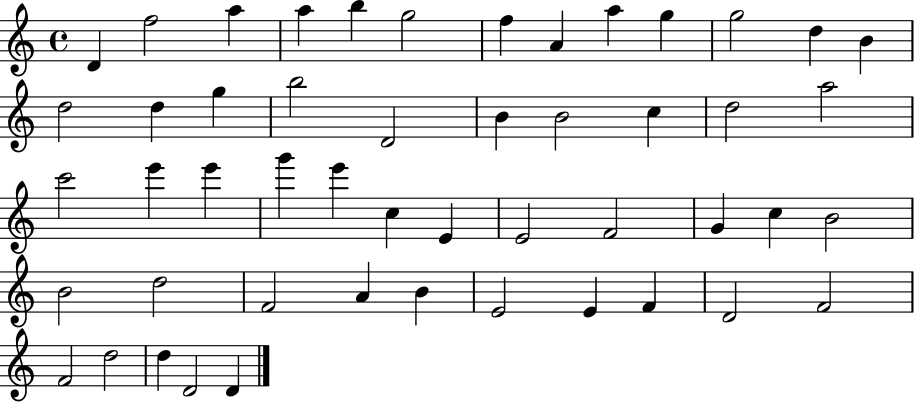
X:1
T:
M:C
L:1/8
K:C
D2 f4 a2 | a2 b2 g4 | f2 A2 a2 g2 | g4 d2 B2 |
d4 d2 g2 | b4 D4 | B2 B4 c2 | d4 a4 |
c'4 e'2 e'2 | g'2 e'2 c2 E2 | E4 F4 | G2 c2 B4 |
B4 d4 | F4 A2 B2 | E4 E2 F2 | D4 F4 |
F4 d4 | d2 D4 D2 |]